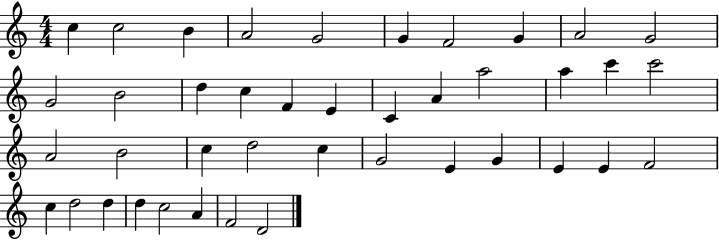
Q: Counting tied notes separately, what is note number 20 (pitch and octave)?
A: A5